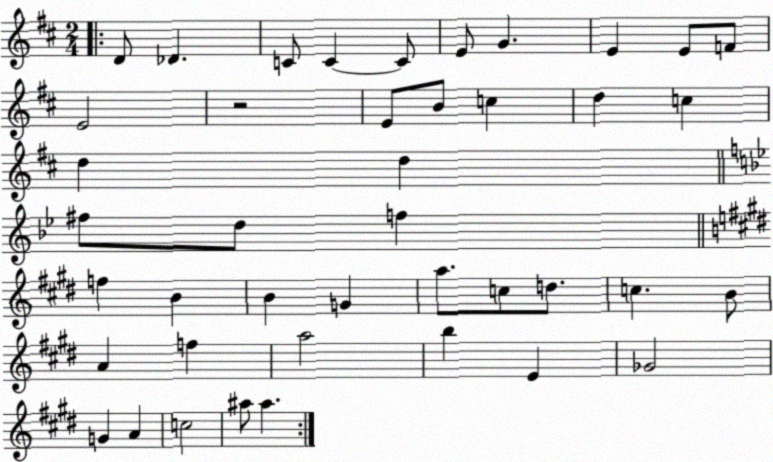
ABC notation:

X:1
T:
M:2/4
L:1/8
K:D
|: D _D3 | =C =C2- =C | E G3 | E2 E =F |
E4 | z4 | E B =c2 | d2 =c2 |
d2 d2 ||
K:Gm
^f d =f2 ||
K:E
=f2 B2 | B2 =G2 | a3/2 =c =d3/2 | =c3 B |
A2 =f2 | a4 | b2 E2 | _G4 |
=G2 A2 | =c4 | ^a ^a3 :|